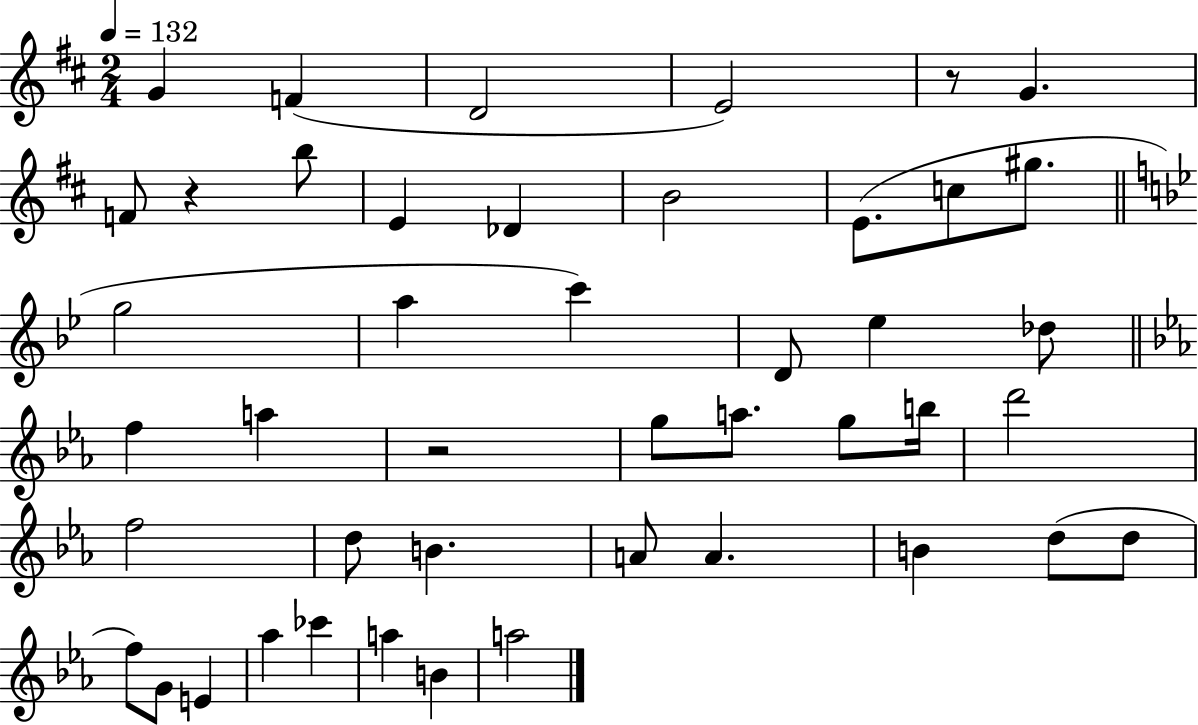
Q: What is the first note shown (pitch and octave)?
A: G4